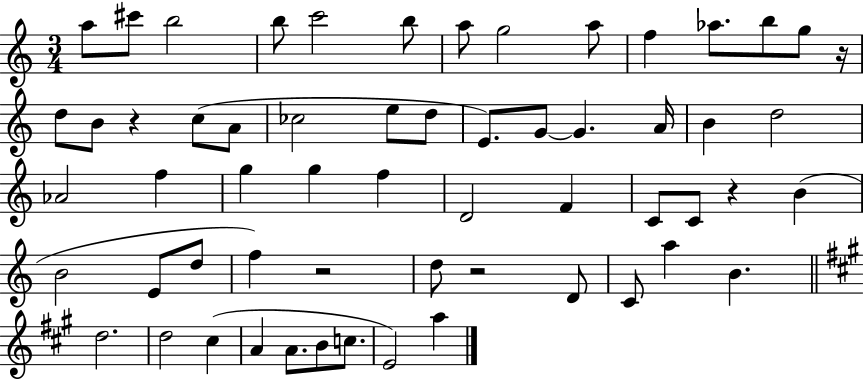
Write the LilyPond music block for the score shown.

{
  \clef treble
  \numericTimeSignature
  \time 3/4
  \key c \major
  a''8 cis'''8 b''2 | b''8 c'''2 b''8 | a''8 g''2 a''8 | f''4 aes''8. b''8 g''8 r16 | \break d''8 b'8 r4 c''8( a'8 | ces''2 e''8 d''8 | e'8.) g'8~ g'4. a'16 | b'4 d''2 | \break aes'2 f''4 | g''4 g''4 f''4 | d'2 f'4 | c'8 c'8 r4 b'4( | \break b'2 e'8 d''8 | f''4) r2 | d''8 r2 d'8 | c'8 a''4 b'4. | \break \bar "||" \break \key a \major d''2. | d''2 cis''4( | a'4 a'8. b'8 c''8. | e'2) a''4 | \break \bar "|."
}